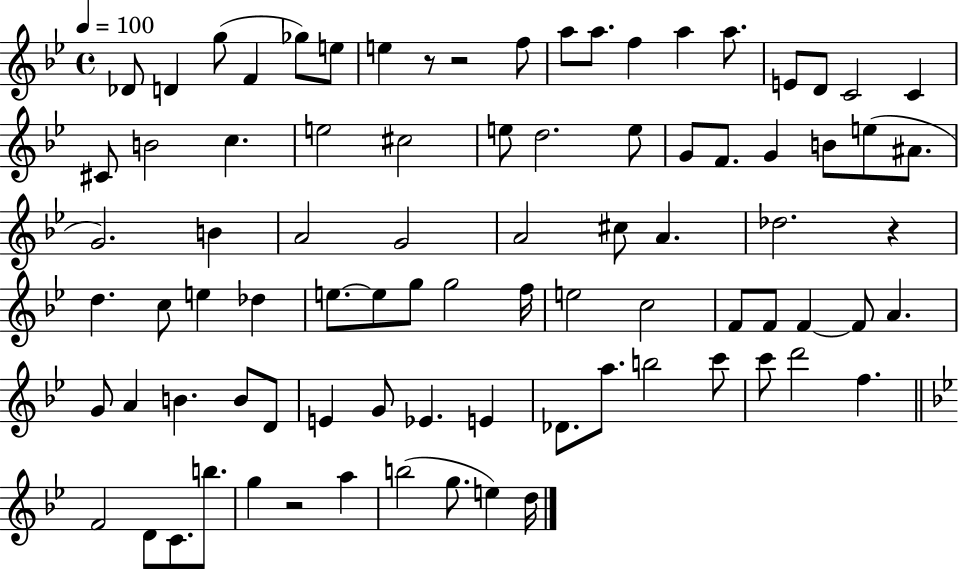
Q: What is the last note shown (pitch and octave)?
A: D5